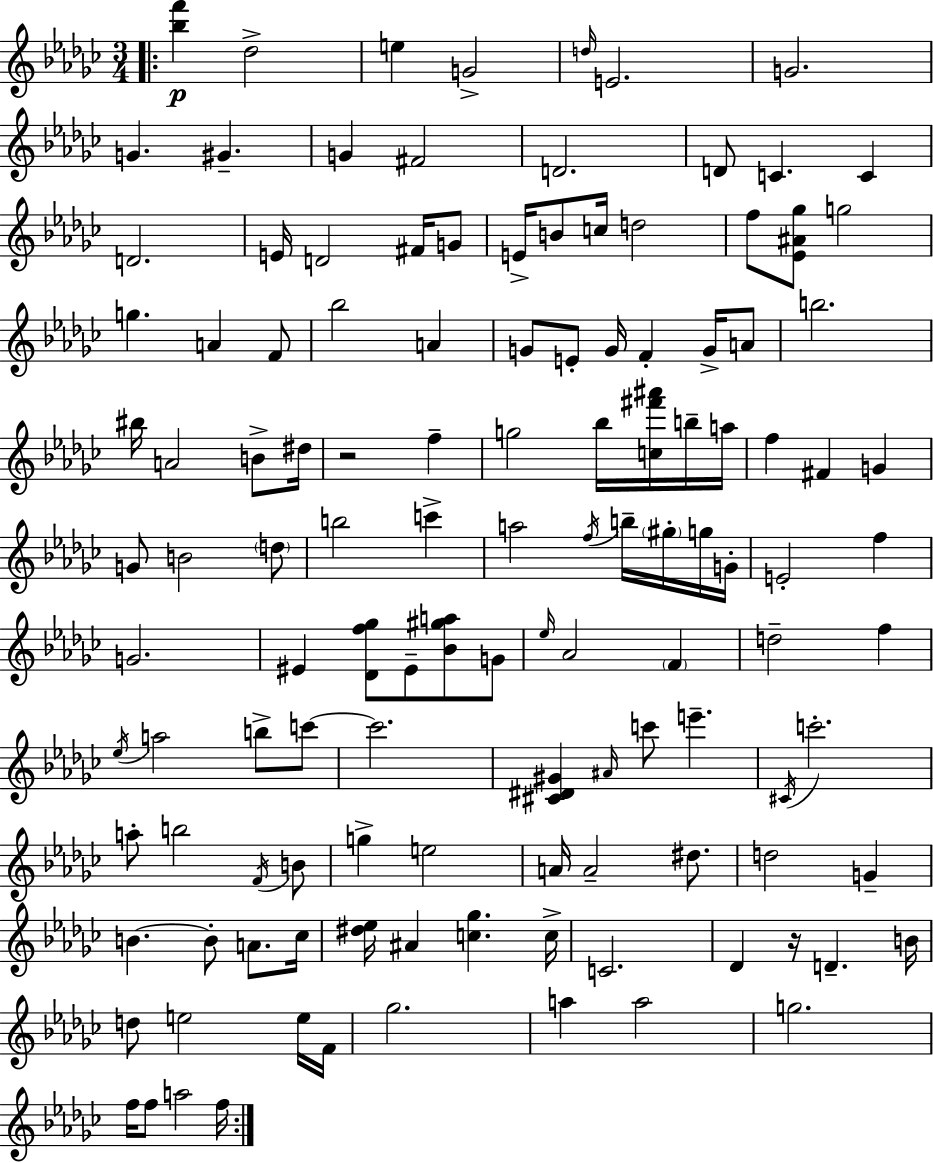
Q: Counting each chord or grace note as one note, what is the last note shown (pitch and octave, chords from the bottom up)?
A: F5